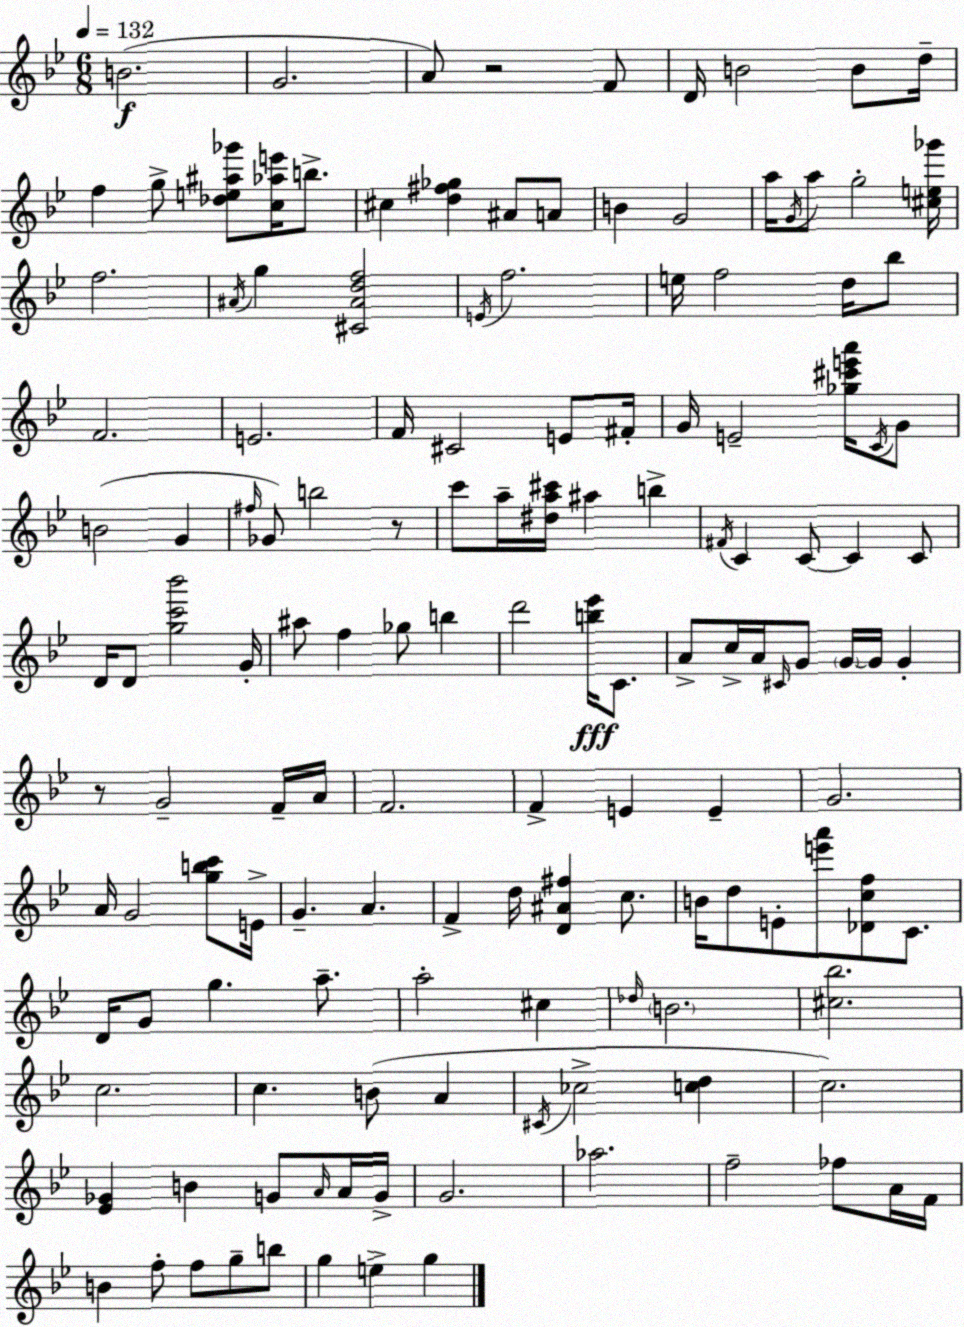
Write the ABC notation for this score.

X:1
T:
M:6/8
L:1/8
Q:1/4=132
K:Bb
(!f!=B6 | G6 | A) z4 F | D/2 =B4 =B !tenuto!d/2 |
f2 !accent!g [_d=e^a_g'] [c_a=e']/2 !accent!=b3/2 | ^c2 [d^f_g]2 ^A =A | =B2 G4 | a/2 {/G/2} a .g4 [^c=e_g']/2 |
f6 | {/^A/2} g2 [^C^Adf]4 | {/=E/2} f6 | =e/2 f4 d/2 b |
F6 | =E6 | F/2 ^C4 =E .^F/2 | G/2 !tenuto!=E4 [_g^c'=e'a']/2 {/=C/2} =G |
(=B4 G2 | {^f/2} _G) =b4 z | c' !tenuto!a/2 [^da^c']/2 ^a2 !accent!=b2 | {/^F/2} C2 C- C2 C |
D/2 D [gc'b']4 .G/2 | ^a f2 _g =b2 | d'4 !fff![=be']/2 C3/2 | !accent!A !accent!c/2 A/2 {^C/2} G G/2- G/2 .G2 |
z !tenuto!G4 !tenuto!F/2 A/2 | F6 | !accent!F2 =E2 !tenuto!=E2 | G6 |
A/2 G4 [g=bc'] !accent!=E/2 | !tenuto!G3 A3 | !accent!F2 d/2 [D^A^f]2 c3/2 | =B/2 d .=E [=e'a'] [_Dcf] C3/2 |
D/2 G g3 !tenuto!a3/2 | .a4 ^c2 | {_d/2} =B6 | [^cb]6 |
c6 | c3 (=B A2 | {/^C/2} !accent!_c4 [=cd]2 | c6) |
[E_G]2 =B2 =G {A/2} A/2 !accent!=G/2 | G6 | _a6 | !tenuto!f4 _f A/2 =F/2 |
=B2 .f f !tenuto!g =b | g2 !accent!=e2 g2 |]